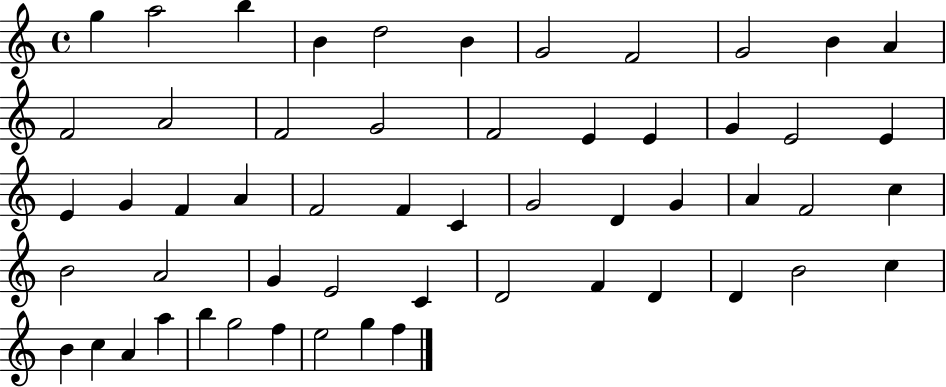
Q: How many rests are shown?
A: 0